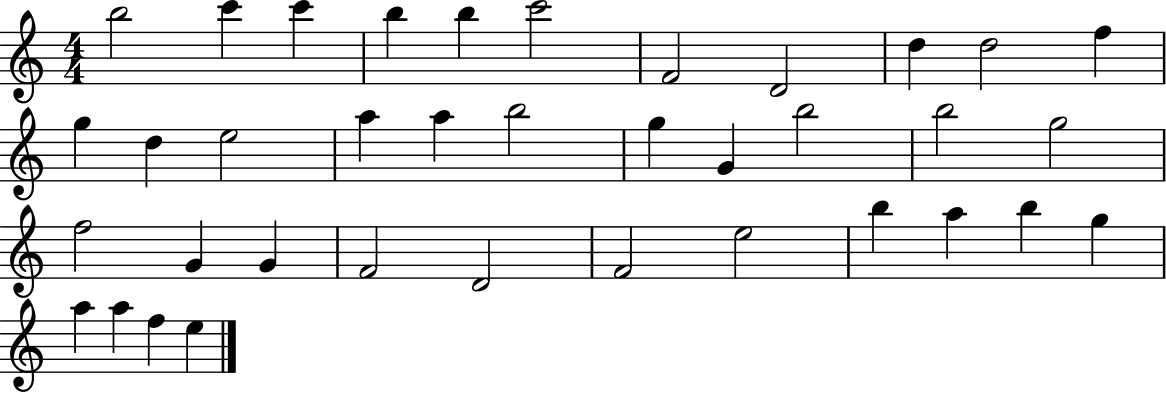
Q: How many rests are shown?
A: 0